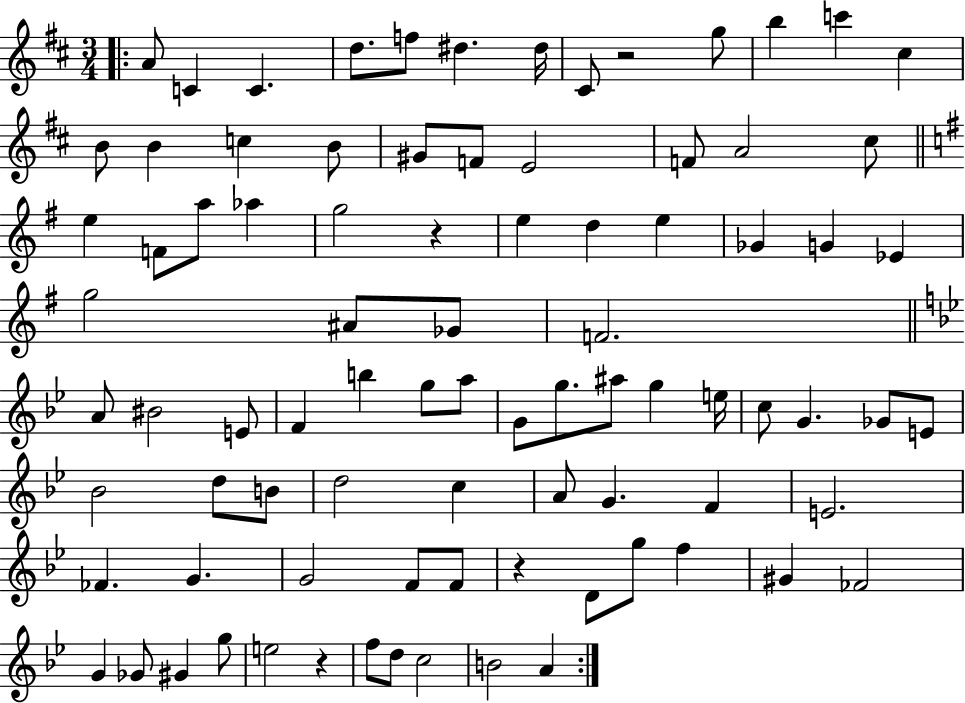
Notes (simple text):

A4/e C4/q C4/q. D5/e. F5/e D#5/q. D#5/s C#4/e R/h G5/e B5/q C6/q C#5/q B4/e B4/q C5/q B4/e G#4/e F4/e E4/h F4/e A4/h C#5/e E5/q F4/e A5/e Ab5/q G5/h R/q E5/q D5/q E5/q Gb4/q G4/q Eb4/q G5/h A#4/e Gb4/e F4/h. A4/e B#4/h E4/e F4/q B5/q G5/e A5/e G4/e G5/e. A#5/e G5/q E5/s C5/e G4/q. Gb4/e E4/e Bb4/h D5/e B4/e D5/h C5/q A4/e G4/q. F4/q E4/h. Fb4/q. G4/q. G4/h F4/e F4/e R/q D4/e G5/e F5/q G#4/q Fb4/h G4/q Gb4/e G#4/q G5/e E5/h R/q F5/e D5/e C5/h B4/h A4/q